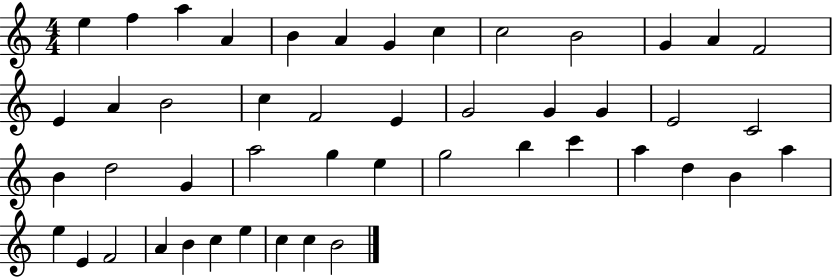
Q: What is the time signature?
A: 4/4